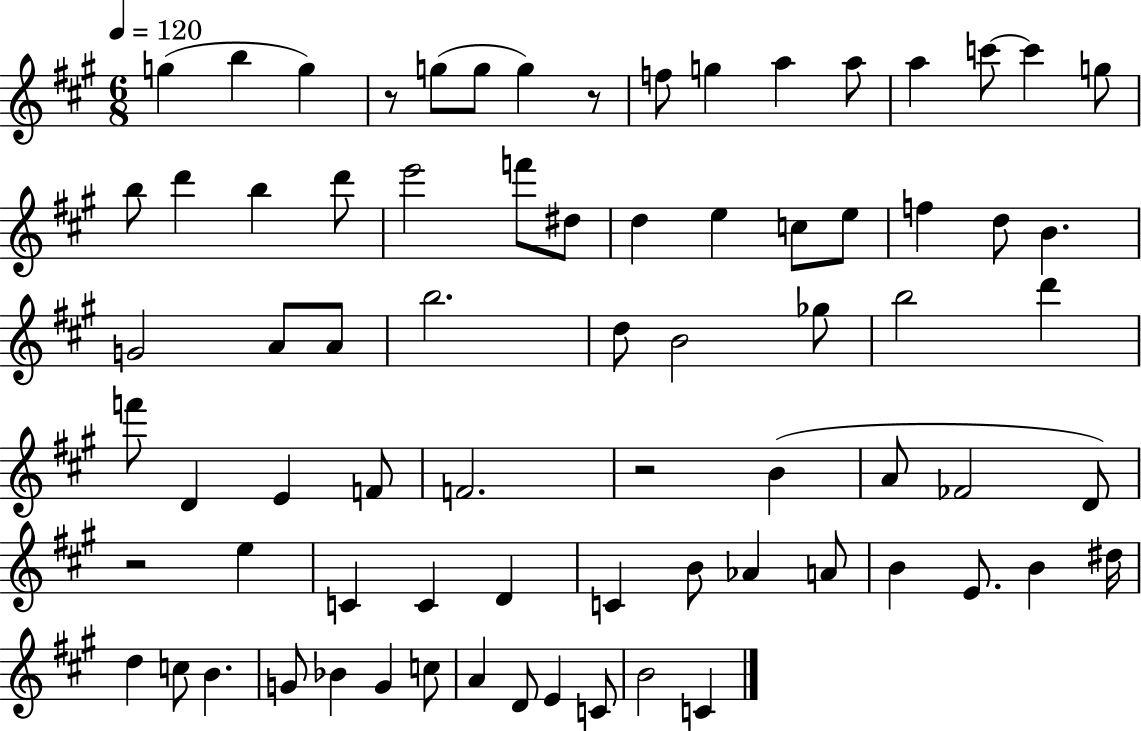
{
  \clef treble
  \numericTimeSignature
  \time 6/8
  \key a \major
  \tempo 4 = 120
  g''4( b''4 g''4) | r8 g''8( g''8 g''4) r8 | f''8 g''4 a''4 a''8 | a''4 c'''8~ c'''4 g''8 | \break b''8 d'''4 b''4 d'''8 | e'''2 f'''8 dis''8 | d''4 e''4 c''8 e''8 | f''4 d''8 b'4. | \break g'2 a'8 a'8 | b''2. | d''8 b'2 ges''8 | b''2 d'''4 | \break f'''8 d'4 e'4 f'8 | f'2. | r2 b'4( | a'8 fes'2 d'8) | \break r2 e''4 | c'4 c'4 d'4 | c'4 b'8 aes'4 a'8 | b'4 e'8. b'4 dis''16 | \break d''4 c''8 b'4. | g'8 bes'4 g'4 c''8 | a'4 d'8 e'4 c'8 | b'2 c'4 | \break \bar "|."
}